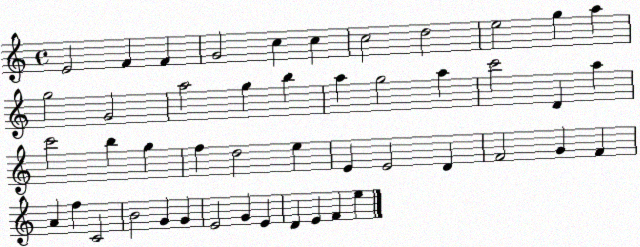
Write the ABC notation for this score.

X:1
T:
M:C
L:1/8
K:C
E4 F2 F2 | G4 c2 c2 | c4 d4 | e4 g2 a2 |
g4 G4 | a4 g2 b2 | a2 g4 a2 | c'4 D2 a2 |
c'4 b2 g2 | f2 d4 e2 | E2 E4 D2 | F4 G2 F2 |
A2 f2 C4 | B4 G2 G2 | E4 G2 E2 | D2 E2 F2 e2 |]